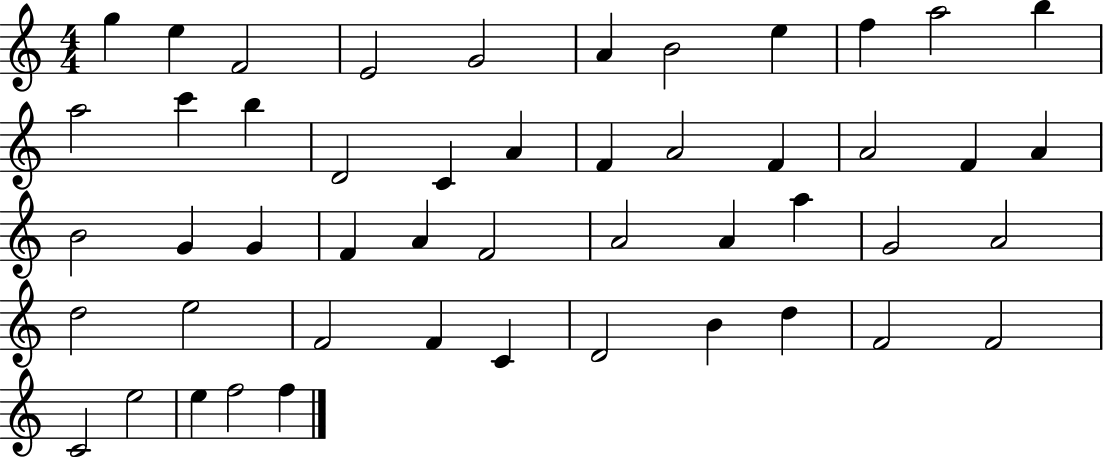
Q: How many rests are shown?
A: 0